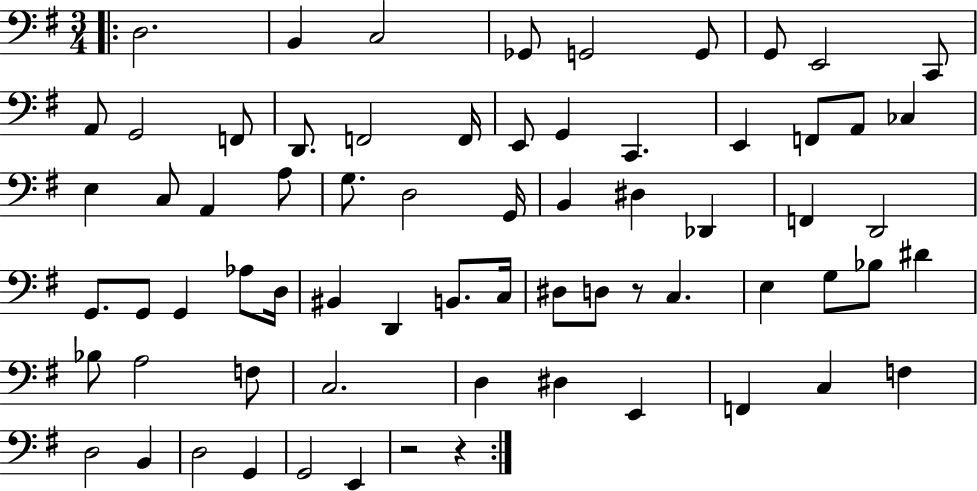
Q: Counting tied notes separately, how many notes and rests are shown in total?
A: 69